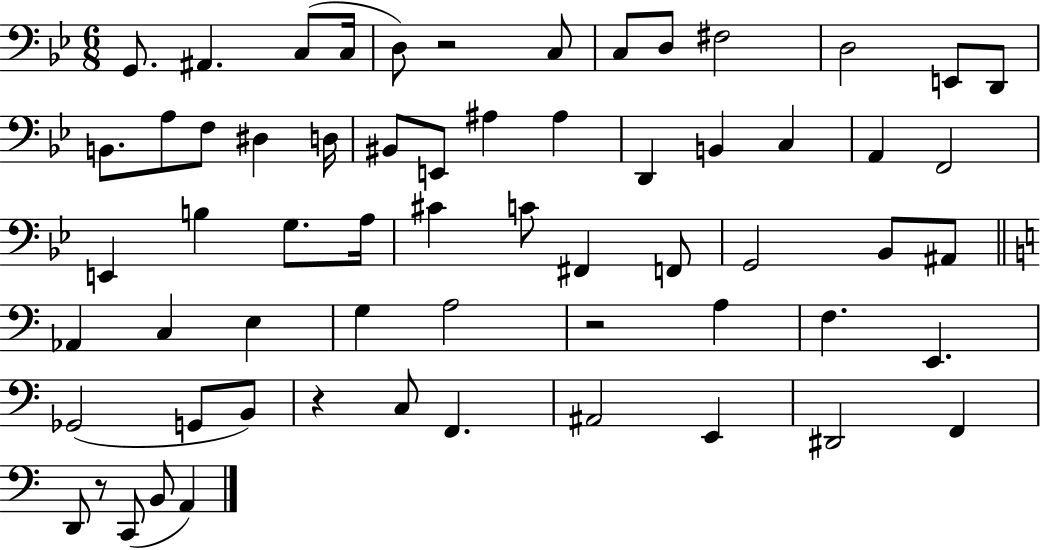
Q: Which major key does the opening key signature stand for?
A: Bb major